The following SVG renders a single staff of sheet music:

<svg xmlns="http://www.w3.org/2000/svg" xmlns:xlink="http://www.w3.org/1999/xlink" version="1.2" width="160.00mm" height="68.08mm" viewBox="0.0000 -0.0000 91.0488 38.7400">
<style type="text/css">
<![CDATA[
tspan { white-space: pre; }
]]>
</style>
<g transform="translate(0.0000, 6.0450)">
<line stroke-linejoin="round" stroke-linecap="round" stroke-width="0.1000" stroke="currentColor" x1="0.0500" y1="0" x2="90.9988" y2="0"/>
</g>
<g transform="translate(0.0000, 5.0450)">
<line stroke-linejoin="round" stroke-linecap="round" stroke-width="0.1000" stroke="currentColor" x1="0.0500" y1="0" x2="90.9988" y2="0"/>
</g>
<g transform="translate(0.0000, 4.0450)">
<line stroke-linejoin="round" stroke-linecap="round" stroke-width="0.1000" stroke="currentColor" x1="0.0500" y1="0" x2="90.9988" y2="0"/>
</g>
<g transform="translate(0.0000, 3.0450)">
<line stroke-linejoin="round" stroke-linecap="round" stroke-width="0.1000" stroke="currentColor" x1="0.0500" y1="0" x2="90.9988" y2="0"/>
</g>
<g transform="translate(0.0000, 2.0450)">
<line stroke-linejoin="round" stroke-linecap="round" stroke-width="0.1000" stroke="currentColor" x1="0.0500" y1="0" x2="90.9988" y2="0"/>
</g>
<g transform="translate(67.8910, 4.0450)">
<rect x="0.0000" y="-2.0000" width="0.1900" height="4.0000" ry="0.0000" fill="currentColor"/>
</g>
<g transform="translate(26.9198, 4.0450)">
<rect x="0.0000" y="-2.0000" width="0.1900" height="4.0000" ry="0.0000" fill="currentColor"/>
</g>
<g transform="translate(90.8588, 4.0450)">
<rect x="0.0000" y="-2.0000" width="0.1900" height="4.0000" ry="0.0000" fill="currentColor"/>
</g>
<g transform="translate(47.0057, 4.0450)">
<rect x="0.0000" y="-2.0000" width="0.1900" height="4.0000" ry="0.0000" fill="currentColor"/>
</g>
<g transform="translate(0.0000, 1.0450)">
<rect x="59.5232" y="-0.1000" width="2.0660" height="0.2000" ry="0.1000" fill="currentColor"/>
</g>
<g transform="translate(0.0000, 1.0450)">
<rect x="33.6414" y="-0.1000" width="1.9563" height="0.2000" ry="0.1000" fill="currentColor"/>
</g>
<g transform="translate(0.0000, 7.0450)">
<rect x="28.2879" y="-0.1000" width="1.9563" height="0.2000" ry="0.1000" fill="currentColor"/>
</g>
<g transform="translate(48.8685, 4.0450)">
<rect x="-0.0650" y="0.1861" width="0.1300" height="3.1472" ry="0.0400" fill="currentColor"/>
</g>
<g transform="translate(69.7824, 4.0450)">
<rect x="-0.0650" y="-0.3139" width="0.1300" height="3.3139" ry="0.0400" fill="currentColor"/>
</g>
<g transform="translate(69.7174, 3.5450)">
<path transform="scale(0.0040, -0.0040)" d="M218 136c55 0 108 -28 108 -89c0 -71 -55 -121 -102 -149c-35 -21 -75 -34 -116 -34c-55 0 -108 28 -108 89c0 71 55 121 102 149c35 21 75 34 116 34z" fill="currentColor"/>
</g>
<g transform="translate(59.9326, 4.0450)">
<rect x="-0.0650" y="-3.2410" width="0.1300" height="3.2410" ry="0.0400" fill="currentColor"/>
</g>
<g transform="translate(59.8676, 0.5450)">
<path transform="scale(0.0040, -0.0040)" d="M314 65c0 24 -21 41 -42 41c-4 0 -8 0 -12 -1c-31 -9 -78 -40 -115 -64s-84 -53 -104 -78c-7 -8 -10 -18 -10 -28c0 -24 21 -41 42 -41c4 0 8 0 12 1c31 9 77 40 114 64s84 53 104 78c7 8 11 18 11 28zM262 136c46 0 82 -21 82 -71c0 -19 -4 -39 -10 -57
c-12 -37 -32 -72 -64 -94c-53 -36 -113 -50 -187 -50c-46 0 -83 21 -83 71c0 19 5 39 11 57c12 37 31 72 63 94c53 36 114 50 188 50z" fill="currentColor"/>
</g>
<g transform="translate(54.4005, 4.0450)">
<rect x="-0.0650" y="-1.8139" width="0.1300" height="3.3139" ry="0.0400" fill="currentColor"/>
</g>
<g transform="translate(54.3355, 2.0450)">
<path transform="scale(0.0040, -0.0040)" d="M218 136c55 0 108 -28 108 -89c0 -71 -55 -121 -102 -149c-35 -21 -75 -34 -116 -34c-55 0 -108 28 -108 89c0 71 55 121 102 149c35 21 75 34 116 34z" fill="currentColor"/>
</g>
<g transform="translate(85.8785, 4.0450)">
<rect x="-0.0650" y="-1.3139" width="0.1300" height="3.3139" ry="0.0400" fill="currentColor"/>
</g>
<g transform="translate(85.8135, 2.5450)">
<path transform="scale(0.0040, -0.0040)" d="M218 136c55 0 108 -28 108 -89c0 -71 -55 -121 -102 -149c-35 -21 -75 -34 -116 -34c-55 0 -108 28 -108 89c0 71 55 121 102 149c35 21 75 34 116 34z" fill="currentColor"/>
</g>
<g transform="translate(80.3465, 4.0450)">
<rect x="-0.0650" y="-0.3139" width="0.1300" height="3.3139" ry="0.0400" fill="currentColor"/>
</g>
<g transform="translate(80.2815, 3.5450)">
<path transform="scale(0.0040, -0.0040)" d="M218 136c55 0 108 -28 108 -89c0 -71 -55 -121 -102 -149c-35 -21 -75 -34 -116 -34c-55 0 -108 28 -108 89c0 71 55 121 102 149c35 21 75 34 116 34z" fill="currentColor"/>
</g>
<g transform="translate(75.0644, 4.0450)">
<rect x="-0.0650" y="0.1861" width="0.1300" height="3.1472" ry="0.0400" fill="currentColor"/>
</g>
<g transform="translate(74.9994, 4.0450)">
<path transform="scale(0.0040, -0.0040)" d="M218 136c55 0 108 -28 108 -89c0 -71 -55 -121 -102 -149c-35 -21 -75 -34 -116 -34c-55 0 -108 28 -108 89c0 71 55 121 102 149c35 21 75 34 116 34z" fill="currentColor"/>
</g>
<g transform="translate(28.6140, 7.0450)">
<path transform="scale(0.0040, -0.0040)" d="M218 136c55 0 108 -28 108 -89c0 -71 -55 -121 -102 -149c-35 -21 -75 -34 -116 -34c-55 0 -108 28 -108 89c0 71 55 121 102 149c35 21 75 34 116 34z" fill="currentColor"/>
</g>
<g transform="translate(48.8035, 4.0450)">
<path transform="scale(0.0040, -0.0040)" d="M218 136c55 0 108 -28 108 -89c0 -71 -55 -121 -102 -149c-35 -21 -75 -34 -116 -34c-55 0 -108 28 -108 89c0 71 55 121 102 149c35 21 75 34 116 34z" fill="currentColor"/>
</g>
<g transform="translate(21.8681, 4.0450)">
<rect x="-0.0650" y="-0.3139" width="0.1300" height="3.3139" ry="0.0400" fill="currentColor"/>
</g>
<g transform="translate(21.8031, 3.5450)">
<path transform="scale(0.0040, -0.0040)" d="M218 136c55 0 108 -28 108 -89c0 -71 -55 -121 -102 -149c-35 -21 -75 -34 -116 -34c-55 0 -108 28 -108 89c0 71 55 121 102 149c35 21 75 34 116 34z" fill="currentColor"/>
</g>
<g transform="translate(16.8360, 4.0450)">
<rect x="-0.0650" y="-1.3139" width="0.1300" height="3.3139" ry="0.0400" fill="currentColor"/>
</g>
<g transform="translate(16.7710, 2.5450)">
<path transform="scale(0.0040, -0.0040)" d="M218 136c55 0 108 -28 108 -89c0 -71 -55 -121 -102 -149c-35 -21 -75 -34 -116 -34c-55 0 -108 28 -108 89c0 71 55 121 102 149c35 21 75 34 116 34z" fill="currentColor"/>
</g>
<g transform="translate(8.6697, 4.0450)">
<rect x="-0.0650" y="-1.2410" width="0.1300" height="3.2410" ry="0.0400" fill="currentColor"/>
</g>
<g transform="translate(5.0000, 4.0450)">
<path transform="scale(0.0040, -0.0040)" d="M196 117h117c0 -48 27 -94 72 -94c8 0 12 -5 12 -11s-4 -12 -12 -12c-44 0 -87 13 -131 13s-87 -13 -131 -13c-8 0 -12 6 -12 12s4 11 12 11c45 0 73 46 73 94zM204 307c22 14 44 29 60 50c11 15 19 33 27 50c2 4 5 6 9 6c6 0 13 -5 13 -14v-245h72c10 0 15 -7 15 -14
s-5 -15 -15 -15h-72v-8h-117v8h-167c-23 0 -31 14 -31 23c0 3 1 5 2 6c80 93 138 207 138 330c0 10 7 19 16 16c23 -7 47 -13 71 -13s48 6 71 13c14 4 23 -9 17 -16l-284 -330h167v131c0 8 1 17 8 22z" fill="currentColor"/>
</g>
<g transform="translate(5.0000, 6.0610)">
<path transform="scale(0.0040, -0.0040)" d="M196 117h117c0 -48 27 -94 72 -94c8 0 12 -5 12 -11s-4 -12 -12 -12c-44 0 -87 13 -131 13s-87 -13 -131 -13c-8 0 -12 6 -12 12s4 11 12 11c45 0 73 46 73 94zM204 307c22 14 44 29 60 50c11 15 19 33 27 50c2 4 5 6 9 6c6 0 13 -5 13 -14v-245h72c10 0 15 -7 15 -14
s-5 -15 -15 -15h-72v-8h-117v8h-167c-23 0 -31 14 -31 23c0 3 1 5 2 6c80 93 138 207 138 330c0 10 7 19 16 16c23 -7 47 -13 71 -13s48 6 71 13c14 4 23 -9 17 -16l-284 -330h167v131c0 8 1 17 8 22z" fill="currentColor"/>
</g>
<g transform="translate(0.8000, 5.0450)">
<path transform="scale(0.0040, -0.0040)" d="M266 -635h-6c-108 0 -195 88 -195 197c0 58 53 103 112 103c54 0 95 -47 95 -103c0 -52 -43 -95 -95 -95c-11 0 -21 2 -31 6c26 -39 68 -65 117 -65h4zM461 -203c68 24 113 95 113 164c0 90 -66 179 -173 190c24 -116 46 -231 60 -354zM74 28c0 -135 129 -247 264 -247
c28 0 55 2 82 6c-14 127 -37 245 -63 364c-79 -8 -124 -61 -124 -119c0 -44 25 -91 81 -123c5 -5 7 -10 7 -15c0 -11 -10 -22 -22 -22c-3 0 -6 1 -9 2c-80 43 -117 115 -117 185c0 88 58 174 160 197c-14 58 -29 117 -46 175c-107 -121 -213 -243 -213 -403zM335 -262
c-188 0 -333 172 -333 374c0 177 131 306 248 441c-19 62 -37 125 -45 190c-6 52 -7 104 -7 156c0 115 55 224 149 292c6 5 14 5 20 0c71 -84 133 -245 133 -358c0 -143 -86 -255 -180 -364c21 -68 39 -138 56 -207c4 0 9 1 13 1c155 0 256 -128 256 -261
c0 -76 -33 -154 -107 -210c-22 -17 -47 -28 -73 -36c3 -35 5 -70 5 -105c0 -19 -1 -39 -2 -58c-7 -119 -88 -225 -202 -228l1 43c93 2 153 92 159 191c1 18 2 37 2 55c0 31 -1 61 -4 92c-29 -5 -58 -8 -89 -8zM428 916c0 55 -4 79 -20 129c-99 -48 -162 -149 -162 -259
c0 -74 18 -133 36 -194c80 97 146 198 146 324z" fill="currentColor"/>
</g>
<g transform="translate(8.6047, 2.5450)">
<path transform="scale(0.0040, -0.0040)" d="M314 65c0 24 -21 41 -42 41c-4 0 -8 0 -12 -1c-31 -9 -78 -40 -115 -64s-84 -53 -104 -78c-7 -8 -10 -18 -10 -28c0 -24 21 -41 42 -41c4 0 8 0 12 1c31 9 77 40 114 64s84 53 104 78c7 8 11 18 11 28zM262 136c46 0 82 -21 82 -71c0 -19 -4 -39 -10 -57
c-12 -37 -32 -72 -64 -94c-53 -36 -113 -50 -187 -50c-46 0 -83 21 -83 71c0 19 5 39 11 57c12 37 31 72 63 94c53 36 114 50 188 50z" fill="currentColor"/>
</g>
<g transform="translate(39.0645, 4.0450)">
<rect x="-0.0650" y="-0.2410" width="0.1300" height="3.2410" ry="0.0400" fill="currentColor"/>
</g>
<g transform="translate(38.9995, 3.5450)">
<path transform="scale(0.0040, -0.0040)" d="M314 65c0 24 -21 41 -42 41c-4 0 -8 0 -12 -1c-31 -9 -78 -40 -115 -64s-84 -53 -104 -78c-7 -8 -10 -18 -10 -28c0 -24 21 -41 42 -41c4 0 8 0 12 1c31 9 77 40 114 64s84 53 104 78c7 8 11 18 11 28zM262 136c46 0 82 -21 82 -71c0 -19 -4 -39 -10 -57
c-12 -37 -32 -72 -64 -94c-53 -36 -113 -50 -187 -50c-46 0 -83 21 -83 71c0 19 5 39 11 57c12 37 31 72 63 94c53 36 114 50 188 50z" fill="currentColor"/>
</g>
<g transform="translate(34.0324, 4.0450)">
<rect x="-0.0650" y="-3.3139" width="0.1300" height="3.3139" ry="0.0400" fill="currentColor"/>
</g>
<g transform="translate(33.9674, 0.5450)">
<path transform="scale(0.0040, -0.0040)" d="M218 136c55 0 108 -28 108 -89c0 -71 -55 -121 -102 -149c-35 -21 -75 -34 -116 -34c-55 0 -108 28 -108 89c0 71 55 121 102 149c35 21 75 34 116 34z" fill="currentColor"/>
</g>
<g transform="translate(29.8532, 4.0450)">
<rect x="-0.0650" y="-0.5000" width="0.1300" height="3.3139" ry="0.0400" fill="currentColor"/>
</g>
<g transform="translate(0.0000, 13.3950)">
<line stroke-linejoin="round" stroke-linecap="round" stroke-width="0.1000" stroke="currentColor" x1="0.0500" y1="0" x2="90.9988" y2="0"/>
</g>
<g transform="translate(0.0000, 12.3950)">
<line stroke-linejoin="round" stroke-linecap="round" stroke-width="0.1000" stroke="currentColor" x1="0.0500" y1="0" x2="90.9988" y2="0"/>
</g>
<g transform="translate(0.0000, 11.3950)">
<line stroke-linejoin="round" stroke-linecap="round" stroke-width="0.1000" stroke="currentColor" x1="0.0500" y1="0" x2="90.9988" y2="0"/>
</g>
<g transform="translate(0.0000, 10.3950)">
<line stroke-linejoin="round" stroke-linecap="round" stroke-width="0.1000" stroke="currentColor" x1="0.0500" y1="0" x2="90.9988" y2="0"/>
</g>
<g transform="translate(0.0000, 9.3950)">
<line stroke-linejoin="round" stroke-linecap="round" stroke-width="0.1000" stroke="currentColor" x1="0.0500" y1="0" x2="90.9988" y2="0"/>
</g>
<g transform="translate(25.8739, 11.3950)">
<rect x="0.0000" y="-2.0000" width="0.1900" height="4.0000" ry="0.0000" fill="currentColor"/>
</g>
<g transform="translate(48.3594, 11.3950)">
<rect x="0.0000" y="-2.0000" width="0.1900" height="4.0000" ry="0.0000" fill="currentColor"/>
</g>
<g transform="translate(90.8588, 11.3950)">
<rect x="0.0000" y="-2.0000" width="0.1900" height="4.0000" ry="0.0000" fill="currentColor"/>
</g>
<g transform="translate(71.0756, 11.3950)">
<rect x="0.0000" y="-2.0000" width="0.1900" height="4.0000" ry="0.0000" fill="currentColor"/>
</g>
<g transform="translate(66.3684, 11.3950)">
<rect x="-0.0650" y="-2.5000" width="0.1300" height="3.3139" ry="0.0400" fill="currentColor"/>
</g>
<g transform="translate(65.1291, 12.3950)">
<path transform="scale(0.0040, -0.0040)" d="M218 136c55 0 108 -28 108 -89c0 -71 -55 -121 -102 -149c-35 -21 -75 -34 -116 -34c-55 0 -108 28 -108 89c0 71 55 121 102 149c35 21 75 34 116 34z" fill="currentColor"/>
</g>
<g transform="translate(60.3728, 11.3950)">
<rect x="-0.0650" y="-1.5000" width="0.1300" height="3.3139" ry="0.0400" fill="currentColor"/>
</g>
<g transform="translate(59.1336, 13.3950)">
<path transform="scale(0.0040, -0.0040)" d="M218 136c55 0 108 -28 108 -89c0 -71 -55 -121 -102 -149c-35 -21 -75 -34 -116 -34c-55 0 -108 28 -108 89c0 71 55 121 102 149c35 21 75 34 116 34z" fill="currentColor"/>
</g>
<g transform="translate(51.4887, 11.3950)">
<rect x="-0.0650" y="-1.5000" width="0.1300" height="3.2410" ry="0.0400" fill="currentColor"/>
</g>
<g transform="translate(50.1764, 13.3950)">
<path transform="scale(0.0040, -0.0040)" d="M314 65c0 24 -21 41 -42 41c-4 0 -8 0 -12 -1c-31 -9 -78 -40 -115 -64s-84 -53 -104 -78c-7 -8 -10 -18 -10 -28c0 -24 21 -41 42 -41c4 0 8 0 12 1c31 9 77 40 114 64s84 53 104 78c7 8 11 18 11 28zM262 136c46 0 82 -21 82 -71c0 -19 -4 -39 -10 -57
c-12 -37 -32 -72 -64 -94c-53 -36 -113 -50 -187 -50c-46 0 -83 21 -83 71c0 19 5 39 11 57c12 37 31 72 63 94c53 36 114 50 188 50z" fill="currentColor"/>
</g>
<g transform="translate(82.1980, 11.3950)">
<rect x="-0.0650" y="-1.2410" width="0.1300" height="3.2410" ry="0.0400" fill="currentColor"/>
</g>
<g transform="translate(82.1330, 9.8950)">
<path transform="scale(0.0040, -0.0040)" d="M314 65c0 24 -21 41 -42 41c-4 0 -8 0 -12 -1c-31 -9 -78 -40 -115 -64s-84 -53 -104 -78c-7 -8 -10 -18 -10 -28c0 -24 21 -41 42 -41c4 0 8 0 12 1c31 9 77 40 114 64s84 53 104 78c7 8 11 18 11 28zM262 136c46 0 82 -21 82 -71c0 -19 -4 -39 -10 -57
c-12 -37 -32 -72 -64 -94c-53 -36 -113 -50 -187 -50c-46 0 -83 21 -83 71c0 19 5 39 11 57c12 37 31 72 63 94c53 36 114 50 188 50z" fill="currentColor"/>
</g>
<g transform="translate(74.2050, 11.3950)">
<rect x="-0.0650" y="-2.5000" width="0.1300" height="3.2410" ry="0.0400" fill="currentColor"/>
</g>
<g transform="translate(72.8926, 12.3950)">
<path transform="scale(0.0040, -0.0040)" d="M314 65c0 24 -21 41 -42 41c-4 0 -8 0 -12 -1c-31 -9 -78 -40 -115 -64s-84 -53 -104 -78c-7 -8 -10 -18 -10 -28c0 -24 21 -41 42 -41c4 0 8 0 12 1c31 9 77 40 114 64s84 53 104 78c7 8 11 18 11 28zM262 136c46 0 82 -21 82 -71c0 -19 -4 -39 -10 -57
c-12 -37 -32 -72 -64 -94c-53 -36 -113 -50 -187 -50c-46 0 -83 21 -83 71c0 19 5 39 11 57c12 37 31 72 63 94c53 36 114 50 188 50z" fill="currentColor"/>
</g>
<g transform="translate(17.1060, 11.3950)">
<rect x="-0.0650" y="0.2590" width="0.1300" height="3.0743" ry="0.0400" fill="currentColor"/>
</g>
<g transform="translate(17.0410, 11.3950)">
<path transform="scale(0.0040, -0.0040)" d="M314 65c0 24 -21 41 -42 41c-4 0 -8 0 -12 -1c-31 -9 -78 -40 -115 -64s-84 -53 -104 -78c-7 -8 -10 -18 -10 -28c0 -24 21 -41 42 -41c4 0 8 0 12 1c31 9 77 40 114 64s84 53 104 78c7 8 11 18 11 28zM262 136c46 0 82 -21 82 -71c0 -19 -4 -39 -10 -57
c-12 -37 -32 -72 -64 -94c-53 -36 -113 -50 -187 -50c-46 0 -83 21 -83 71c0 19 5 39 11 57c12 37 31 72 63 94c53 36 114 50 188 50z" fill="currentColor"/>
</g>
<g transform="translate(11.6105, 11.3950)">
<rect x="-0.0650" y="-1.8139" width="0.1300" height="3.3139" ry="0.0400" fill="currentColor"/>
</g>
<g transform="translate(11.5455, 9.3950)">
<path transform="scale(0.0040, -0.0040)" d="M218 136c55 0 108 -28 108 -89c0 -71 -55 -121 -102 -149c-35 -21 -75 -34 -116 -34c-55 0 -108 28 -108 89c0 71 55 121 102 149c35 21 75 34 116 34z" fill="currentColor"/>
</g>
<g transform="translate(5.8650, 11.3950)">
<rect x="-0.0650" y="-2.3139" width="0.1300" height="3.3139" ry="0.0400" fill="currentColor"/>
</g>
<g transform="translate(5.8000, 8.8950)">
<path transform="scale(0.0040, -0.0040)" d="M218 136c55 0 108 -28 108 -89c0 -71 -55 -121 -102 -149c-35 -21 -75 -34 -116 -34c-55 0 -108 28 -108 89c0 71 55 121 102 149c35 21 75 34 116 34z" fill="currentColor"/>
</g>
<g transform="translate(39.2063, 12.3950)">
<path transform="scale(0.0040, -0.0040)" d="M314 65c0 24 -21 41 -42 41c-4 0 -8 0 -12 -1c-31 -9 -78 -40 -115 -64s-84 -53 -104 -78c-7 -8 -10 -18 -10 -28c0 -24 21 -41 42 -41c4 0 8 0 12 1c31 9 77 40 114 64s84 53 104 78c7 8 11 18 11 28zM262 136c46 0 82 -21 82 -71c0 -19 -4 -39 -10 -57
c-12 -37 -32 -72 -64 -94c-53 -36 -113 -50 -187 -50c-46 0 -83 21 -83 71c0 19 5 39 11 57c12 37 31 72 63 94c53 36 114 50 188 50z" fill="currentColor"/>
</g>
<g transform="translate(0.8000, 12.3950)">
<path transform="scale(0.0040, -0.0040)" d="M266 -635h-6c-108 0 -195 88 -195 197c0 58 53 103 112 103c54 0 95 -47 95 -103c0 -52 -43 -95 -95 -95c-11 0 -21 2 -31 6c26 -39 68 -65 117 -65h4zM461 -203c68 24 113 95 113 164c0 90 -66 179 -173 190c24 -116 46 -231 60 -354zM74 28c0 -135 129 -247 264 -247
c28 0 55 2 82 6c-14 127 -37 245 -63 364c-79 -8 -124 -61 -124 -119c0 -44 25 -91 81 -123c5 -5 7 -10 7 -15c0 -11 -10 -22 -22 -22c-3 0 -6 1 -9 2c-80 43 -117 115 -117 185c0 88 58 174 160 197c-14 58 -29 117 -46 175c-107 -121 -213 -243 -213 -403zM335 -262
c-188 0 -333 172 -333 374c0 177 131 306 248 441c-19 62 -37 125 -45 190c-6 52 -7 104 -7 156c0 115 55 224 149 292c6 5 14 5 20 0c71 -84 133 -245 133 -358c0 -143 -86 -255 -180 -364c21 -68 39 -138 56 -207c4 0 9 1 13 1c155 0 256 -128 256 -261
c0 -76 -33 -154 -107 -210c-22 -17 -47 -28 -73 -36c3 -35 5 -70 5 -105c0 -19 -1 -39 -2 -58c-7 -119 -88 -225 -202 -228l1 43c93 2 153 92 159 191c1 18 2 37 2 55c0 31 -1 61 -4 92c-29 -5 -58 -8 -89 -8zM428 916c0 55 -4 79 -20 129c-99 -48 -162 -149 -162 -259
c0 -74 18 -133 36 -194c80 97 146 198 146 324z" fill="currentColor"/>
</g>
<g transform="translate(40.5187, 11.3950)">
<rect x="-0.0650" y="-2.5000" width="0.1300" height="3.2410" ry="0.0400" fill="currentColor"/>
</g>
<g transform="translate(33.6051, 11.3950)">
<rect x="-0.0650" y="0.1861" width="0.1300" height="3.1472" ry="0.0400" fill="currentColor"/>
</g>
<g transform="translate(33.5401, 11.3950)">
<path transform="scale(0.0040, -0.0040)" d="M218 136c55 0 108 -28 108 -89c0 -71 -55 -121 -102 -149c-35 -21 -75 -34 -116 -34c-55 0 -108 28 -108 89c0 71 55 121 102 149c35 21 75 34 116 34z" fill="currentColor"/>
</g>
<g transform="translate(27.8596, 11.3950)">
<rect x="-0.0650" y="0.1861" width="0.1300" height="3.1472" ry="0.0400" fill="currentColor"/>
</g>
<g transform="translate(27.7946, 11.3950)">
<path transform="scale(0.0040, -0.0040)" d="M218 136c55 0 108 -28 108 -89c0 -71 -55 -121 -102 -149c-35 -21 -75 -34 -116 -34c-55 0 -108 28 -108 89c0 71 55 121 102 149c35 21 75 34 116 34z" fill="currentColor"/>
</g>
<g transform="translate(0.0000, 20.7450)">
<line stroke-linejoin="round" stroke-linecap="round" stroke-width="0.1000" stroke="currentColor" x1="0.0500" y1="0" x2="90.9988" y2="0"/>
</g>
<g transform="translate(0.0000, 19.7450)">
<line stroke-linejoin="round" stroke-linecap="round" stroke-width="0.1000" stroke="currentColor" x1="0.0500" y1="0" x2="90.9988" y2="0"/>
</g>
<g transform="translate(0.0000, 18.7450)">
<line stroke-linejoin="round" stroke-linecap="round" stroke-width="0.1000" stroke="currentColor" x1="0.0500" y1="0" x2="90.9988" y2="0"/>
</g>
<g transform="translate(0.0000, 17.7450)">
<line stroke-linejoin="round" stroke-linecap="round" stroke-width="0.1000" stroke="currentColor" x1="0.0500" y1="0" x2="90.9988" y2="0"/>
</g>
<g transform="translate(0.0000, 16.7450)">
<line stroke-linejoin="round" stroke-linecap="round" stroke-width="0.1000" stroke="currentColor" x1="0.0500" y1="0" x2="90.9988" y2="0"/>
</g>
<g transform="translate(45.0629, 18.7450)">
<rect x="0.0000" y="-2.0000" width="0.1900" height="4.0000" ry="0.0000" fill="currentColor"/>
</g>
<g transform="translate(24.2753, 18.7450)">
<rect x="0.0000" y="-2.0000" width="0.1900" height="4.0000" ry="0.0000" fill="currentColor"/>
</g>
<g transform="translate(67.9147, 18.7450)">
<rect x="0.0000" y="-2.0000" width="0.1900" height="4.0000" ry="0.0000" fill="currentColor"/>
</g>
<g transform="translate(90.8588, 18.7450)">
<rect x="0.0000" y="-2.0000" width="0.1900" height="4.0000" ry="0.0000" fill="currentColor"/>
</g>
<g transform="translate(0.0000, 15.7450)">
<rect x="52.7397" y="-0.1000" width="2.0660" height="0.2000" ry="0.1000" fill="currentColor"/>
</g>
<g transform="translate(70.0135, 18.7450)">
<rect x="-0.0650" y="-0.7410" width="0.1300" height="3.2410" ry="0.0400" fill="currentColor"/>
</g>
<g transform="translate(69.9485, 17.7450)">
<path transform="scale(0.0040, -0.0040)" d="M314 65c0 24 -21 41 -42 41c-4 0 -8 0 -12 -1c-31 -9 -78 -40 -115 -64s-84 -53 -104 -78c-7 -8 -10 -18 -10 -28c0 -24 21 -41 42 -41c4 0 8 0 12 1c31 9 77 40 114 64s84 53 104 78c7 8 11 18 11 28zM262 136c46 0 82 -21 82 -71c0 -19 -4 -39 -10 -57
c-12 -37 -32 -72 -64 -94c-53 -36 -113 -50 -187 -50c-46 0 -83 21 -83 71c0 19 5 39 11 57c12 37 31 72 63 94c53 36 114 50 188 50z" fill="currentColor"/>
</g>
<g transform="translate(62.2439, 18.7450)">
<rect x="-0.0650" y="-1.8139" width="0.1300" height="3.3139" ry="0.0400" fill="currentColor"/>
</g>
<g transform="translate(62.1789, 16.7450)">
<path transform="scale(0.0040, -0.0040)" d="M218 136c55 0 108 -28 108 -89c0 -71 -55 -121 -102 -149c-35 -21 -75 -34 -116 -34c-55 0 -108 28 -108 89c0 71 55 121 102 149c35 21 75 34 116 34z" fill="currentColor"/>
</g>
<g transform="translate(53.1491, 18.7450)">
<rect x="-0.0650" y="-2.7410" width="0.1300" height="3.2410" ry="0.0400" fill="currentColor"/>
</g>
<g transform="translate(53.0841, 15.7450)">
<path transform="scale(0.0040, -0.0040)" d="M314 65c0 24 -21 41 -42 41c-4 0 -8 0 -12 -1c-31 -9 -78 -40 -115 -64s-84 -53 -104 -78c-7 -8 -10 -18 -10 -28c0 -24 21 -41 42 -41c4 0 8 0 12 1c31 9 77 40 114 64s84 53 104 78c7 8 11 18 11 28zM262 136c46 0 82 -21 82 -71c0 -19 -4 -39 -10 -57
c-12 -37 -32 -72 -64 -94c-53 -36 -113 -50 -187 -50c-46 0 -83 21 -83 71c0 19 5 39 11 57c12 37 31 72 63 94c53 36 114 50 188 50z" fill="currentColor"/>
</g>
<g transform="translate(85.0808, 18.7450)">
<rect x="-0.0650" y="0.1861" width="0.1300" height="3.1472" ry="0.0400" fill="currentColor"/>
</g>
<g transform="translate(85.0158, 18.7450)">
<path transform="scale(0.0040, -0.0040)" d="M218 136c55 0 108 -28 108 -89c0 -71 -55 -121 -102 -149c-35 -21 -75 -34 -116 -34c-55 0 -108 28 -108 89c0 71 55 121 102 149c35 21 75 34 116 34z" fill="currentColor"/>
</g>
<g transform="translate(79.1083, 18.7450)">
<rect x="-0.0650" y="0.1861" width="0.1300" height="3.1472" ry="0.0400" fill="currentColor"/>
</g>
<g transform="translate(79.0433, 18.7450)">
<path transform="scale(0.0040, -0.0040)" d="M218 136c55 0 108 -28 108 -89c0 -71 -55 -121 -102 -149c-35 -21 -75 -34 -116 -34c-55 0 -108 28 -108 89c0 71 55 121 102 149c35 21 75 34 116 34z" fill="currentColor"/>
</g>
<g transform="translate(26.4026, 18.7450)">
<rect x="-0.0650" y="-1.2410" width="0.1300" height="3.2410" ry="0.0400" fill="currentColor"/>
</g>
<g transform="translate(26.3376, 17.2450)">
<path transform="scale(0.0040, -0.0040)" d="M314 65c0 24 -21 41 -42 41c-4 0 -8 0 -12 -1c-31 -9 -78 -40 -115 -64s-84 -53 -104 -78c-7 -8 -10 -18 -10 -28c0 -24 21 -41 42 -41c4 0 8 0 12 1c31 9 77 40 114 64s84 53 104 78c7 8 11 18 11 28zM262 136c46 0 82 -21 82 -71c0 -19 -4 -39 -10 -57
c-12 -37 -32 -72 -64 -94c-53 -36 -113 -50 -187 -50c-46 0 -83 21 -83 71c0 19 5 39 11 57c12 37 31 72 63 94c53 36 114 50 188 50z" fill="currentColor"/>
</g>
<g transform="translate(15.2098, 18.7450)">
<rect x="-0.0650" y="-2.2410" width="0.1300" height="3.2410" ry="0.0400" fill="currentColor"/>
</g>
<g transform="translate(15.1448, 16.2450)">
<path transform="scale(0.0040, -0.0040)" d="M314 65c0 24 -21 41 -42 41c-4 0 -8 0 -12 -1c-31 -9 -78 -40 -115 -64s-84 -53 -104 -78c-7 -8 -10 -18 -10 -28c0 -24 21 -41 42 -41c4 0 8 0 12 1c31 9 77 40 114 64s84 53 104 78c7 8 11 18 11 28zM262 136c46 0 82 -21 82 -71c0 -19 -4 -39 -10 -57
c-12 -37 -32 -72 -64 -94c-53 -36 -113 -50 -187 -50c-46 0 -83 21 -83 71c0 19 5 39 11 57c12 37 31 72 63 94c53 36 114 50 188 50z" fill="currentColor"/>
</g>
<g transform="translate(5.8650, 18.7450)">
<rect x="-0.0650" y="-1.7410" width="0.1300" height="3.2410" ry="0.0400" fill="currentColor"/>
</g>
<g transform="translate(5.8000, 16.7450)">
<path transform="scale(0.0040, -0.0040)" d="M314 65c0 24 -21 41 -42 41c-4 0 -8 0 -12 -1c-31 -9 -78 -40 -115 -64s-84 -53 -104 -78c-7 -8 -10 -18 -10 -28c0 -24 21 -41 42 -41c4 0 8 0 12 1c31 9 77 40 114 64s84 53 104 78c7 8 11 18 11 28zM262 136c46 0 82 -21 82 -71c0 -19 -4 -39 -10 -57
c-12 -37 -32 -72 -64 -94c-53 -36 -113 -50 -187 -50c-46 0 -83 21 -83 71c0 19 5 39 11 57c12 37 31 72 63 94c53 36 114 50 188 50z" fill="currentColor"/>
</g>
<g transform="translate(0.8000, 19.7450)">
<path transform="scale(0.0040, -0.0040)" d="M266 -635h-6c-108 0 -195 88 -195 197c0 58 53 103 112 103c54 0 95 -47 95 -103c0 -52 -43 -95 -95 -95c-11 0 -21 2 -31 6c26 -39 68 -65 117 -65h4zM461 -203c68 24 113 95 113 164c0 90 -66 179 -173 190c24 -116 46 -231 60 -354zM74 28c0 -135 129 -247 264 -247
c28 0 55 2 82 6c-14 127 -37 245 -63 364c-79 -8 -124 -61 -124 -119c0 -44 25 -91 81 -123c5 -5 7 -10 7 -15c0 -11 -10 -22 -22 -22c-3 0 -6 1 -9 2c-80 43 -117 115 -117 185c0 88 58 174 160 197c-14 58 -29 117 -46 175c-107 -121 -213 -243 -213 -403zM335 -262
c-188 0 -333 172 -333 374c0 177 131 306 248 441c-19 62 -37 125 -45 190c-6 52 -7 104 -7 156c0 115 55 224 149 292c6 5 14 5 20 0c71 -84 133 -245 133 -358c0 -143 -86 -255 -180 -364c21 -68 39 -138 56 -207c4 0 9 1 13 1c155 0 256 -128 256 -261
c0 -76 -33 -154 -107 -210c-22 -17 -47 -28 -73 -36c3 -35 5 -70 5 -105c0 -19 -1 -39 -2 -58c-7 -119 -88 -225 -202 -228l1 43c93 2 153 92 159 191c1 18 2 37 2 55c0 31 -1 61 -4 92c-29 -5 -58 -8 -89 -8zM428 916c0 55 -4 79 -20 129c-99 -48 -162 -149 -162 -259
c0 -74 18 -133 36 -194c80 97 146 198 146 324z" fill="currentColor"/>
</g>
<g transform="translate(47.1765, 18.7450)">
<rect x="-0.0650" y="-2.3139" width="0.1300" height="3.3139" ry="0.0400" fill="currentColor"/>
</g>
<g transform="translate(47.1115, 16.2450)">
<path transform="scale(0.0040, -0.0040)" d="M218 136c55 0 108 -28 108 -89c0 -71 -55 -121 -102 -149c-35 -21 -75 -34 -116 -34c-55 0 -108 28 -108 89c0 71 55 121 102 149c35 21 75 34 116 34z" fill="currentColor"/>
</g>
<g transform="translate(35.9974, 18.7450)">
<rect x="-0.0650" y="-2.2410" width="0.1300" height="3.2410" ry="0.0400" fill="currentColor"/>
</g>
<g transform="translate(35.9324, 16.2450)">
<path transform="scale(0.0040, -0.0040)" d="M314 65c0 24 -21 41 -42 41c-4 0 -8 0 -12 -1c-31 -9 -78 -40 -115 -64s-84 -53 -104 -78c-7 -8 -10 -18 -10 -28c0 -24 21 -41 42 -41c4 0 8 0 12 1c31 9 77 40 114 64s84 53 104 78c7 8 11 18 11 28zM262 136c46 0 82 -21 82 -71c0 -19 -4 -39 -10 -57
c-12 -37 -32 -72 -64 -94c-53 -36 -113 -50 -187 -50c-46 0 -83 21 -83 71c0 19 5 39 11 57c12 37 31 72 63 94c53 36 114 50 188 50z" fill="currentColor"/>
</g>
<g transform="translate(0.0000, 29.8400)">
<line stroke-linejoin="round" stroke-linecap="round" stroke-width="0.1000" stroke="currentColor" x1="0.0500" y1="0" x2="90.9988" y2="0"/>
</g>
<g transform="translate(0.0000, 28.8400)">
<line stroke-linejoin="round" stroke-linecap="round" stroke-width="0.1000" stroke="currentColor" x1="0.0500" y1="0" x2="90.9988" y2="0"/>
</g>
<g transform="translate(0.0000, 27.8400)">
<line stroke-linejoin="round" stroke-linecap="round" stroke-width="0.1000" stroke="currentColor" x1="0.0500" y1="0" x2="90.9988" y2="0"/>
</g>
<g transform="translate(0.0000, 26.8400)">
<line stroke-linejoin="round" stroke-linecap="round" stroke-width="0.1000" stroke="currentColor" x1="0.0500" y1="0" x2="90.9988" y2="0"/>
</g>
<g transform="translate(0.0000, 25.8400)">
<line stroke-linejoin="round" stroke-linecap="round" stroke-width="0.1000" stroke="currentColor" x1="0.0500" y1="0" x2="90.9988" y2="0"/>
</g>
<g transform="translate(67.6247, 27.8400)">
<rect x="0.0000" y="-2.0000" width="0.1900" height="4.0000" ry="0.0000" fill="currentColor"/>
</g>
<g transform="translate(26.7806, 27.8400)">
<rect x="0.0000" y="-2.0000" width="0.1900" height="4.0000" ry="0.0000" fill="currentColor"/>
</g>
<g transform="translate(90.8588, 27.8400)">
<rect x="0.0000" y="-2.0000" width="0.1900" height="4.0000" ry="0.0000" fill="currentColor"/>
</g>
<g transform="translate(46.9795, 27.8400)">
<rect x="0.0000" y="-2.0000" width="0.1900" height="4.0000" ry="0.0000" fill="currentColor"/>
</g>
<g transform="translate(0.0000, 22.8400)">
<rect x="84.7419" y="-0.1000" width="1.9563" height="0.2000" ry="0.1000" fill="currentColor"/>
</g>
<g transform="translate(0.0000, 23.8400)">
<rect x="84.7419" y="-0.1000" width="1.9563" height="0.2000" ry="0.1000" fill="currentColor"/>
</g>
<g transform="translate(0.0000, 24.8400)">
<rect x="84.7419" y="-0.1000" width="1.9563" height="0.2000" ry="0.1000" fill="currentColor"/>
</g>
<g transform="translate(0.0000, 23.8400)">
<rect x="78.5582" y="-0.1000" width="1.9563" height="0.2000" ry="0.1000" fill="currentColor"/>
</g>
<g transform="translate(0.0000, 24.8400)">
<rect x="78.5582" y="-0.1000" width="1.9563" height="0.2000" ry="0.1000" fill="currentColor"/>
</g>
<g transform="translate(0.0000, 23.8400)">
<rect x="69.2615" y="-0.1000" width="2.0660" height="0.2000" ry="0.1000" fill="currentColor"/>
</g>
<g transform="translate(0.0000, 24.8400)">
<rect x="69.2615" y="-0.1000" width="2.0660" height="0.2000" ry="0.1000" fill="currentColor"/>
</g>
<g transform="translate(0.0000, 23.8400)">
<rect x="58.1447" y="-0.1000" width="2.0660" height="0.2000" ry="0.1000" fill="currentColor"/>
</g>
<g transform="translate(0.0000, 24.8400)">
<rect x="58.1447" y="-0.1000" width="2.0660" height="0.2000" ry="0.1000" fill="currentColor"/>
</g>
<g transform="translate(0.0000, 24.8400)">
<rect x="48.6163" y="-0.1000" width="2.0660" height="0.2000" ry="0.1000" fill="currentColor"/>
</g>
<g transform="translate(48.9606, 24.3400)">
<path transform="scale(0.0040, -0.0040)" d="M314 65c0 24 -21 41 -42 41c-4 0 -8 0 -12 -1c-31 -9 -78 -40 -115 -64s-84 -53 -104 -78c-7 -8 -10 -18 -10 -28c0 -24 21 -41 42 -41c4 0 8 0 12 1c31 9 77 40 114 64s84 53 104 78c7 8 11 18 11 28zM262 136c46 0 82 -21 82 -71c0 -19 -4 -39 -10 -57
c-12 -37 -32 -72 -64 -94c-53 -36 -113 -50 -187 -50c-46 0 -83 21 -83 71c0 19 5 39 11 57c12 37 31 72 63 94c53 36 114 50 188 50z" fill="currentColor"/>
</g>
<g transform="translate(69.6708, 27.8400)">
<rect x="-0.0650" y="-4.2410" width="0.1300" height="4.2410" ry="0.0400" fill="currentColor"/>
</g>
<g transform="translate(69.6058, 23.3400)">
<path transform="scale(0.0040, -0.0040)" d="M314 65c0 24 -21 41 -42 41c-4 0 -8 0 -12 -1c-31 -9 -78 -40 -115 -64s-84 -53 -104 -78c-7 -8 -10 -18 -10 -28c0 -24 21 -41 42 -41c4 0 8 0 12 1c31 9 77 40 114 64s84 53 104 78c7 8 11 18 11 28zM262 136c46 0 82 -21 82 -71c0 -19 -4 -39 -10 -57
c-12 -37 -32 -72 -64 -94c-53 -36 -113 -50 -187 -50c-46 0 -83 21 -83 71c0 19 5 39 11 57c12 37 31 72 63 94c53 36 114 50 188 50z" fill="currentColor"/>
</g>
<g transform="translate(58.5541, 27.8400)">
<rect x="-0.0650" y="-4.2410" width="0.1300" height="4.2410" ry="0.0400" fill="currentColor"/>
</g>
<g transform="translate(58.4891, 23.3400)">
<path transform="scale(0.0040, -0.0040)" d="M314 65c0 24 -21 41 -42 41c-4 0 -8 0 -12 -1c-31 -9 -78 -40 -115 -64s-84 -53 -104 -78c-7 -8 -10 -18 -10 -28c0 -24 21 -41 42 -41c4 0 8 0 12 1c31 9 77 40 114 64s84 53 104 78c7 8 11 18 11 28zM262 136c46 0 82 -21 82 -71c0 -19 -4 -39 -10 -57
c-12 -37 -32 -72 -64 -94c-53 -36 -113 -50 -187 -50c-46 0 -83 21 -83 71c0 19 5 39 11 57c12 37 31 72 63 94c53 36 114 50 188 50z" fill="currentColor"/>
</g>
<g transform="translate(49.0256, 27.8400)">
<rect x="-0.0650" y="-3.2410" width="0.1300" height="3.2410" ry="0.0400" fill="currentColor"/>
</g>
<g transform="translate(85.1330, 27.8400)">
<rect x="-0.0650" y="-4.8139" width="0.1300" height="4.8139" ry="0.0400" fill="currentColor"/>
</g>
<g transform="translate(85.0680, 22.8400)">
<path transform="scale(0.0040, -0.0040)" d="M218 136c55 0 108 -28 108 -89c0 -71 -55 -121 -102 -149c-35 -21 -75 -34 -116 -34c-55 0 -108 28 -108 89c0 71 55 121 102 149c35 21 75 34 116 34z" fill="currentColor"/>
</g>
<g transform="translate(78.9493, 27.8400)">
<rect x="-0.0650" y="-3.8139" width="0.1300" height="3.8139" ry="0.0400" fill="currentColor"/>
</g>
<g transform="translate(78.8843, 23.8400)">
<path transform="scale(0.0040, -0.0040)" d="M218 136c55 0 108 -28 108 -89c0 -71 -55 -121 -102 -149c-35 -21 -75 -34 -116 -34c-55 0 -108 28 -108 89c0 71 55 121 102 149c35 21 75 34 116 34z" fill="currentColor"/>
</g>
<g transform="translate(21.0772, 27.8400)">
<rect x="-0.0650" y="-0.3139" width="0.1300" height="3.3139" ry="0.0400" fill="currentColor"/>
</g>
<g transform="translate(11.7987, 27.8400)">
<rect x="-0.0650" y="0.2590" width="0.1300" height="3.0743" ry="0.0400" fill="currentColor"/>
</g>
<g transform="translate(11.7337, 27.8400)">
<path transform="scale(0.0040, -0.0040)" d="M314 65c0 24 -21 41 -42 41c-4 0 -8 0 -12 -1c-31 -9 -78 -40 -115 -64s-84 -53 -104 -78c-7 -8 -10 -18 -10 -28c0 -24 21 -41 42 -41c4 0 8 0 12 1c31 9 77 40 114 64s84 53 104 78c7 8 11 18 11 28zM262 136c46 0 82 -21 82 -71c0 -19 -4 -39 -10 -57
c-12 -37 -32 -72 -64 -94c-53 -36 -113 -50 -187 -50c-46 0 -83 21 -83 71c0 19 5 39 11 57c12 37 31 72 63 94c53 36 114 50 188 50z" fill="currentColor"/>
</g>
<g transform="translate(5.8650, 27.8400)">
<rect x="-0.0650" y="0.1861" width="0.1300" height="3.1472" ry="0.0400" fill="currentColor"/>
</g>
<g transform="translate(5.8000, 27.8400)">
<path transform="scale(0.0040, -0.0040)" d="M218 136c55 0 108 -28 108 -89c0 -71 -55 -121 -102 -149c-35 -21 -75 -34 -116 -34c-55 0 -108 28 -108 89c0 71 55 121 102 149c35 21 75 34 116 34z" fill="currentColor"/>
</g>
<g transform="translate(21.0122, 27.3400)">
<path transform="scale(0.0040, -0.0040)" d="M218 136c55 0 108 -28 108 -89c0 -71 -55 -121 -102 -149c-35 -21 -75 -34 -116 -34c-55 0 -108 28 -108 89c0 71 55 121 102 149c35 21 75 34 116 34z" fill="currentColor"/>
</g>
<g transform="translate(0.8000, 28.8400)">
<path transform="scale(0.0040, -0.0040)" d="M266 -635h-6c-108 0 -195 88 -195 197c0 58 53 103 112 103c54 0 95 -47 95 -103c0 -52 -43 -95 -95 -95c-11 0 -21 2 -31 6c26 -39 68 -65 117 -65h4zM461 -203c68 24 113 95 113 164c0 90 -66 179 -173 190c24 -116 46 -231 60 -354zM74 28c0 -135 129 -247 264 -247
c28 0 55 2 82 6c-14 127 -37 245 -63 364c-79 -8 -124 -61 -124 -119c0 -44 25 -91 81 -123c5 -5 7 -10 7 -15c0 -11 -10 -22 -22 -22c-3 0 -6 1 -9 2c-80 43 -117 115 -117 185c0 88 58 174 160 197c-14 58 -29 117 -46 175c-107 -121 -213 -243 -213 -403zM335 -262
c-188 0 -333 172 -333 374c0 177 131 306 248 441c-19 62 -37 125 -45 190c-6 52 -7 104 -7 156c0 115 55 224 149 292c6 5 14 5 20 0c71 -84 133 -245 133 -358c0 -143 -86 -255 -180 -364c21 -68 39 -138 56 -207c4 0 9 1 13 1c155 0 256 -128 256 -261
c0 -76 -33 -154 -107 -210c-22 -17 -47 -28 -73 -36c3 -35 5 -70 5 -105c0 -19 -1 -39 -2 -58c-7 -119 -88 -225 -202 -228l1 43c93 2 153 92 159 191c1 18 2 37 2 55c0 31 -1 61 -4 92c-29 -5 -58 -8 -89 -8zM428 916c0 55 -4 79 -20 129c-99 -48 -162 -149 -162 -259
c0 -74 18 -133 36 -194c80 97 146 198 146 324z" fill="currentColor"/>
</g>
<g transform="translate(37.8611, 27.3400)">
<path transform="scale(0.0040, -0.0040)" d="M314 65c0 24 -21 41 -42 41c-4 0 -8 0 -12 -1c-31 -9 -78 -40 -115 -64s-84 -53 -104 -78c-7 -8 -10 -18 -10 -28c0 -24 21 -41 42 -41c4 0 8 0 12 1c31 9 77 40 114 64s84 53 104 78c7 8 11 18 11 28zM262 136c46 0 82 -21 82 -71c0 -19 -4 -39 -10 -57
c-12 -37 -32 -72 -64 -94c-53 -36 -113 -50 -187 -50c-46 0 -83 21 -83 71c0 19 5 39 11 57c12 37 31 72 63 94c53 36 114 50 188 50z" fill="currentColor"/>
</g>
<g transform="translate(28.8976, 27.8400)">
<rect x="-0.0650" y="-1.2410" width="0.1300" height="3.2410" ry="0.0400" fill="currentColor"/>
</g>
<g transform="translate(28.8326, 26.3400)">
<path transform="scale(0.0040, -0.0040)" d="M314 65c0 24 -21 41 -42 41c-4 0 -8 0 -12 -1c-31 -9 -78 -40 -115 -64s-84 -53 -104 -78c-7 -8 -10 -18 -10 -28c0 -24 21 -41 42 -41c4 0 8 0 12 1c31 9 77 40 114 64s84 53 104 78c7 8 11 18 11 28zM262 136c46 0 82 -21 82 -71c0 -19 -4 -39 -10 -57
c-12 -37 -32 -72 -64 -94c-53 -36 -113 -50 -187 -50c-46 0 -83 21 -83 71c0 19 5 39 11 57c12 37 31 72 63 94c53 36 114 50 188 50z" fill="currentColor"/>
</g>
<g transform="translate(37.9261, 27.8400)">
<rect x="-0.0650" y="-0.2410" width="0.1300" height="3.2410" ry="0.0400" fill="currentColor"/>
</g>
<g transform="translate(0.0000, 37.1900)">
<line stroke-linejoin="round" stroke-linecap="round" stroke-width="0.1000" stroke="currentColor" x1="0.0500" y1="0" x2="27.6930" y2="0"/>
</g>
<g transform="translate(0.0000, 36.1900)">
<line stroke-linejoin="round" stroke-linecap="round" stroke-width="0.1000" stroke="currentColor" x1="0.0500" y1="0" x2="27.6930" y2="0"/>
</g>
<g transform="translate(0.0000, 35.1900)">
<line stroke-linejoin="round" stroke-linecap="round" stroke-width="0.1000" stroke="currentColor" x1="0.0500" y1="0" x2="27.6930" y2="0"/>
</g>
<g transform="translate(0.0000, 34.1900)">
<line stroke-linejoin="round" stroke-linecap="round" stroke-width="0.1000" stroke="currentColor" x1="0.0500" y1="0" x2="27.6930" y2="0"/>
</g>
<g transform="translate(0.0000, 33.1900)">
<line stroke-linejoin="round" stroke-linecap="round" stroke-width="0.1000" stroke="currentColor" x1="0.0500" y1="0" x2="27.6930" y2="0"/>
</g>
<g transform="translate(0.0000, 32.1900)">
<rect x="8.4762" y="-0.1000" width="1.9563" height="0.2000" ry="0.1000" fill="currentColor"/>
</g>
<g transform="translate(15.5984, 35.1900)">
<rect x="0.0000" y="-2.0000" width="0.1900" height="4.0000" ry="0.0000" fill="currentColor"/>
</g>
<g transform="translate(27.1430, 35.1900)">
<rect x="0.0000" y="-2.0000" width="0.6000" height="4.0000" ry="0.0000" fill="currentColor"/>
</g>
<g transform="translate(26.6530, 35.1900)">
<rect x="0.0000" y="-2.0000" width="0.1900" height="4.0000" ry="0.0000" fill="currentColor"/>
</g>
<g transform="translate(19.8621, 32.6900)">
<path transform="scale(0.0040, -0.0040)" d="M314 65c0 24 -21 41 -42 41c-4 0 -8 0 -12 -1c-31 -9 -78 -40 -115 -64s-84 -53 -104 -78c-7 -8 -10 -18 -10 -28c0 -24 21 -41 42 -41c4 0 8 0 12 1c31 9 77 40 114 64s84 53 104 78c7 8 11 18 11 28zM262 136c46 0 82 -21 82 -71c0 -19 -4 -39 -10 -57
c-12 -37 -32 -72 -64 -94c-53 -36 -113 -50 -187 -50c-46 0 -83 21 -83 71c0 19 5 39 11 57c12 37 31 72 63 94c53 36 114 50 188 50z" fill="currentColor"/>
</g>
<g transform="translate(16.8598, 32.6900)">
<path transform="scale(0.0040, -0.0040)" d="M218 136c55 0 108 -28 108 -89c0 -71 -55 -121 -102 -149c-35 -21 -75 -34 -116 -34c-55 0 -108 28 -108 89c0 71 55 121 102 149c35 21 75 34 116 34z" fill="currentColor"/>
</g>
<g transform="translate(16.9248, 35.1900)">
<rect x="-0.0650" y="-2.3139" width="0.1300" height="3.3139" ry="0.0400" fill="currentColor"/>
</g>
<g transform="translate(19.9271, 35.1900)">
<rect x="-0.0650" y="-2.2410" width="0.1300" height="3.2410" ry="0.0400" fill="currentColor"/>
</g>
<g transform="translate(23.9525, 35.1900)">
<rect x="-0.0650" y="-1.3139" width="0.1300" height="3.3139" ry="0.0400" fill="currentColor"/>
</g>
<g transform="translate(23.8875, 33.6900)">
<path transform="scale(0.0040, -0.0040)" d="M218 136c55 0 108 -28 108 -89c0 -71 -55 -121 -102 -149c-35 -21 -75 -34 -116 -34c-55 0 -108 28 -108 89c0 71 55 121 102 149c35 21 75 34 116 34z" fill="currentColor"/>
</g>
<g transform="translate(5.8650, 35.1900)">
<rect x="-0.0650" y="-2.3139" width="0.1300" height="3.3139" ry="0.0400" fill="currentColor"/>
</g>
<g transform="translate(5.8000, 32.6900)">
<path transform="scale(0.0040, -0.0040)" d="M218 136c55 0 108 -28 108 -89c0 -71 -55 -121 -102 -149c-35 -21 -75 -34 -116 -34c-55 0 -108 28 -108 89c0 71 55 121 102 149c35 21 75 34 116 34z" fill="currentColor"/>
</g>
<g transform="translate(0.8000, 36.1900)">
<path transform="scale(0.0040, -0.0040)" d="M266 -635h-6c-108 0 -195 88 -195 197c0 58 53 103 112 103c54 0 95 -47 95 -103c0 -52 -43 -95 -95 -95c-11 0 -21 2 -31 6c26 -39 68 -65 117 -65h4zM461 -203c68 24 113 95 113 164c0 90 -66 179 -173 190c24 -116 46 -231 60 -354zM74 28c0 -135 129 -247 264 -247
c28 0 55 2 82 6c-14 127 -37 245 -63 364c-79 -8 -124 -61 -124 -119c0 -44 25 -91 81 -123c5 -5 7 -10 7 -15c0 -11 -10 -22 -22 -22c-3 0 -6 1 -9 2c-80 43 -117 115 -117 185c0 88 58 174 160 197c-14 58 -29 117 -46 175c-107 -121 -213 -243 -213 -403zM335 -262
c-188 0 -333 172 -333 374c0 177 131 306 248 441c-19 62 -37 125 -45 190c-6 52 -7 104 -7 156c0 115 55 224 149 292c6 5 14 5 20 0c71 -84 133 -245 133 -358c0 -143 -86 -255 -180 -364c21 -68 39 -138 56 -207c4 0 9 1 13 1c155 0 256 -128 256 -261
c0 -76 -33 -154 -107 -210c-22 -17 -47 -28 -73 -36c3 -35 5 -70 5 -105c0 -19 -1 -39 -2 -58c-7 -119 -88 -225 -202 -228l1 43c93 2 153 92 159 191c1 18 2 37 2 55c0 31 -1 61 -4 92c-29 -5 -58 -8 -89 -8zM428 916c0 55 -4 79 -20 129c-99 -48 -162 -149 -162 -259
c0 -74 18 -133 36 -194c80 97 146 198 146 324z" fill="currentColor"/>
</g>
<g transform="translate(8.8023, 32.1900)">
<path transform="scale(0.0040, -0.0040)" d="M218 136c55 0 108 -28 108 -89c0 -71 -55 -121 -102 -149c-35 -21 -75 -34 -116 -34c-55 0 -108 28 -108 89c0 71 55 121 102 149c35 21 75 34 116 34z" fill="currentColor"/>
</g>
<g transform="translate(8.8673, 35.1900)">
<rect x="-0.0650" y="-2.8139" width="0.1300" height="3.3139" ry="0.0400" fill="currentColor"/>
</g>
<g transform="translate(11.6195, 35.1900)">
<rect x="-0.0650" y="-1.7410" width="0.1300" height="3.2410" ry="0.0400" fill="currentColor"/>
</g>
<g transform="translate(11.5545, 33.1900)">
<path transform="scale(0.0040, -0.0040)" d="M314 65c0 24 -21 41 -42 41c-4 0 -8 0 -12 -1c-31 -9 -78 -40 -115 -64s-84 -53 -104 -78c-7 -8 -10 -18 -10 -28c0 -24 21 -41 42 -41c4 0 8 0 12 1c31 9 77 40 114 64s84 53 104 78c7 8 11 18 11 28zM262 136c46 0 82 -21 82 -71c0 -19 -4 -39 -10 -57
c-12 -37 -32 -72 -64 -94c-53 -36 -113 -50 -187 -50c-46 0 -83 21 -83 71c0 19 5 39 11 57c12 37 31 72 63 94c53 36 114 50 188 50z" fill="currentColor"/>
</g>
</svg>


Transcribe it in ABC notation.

X:1
T:
M:4/4
L:1/8
K:C
e4 e2 c2 | C2 b2 c4 | B2 f2 b4 | c2 B2 c2 e2 |
g2 f2 B4 | B2 B2 G4 | E4 E2 G2 | G4 e4 |
f4 g4 | e4 g4 | g2 a4 f2 | d4 B2 B2 |
B2 B4 c2 | e4 c4 | b4 d'4 | d'4 c'2 e'2 |
g2 a2 f4 | g2 g4 e2 |]